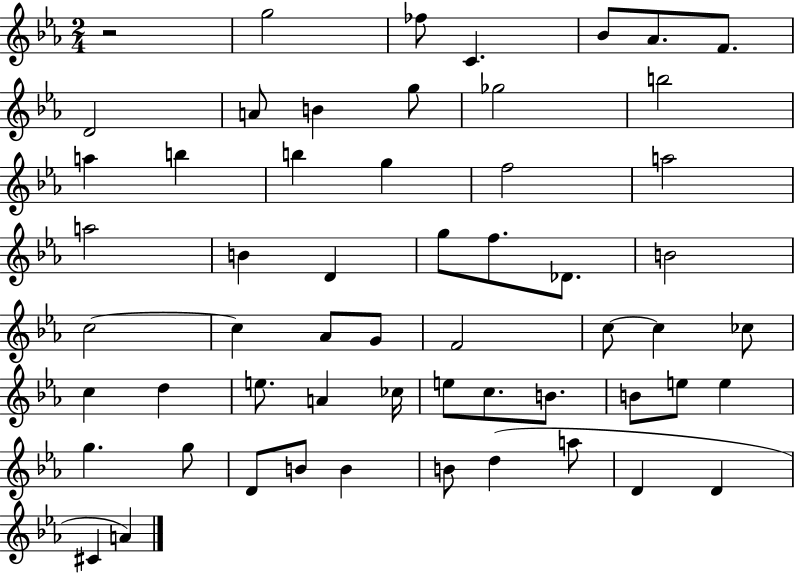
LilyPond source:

{
  \clef treble
  \numericTimeSignature
  \time 2/4
  \key ees \major
  r2 | g''2 | fes''8 c'4. | bes'8 aes'8. f'8. | \break d'2 | a'8 b'4 g''8 | ges''2 | b''2 | \break a''4 b''4 | b''4 g''4 | f''2 | a''2 | \break a''2 | b'4 d'4 | g''8 f''8. des'8. | b'2 | \break c''2~ | c''4 aes'8 g'8 | f'2 | c''8~ c''4 ces''8 | \break c''4 d''4 | e''8. a'4 ces''16 | e''8 c''8. b'8. | b'8 e''8 e''4 | \break g''4. g''8 | d'8 b'8 b'4 | b'8 d''4( a''8 | d'4 d'4 | \break cis'4 a'4) | \bar "|."
}